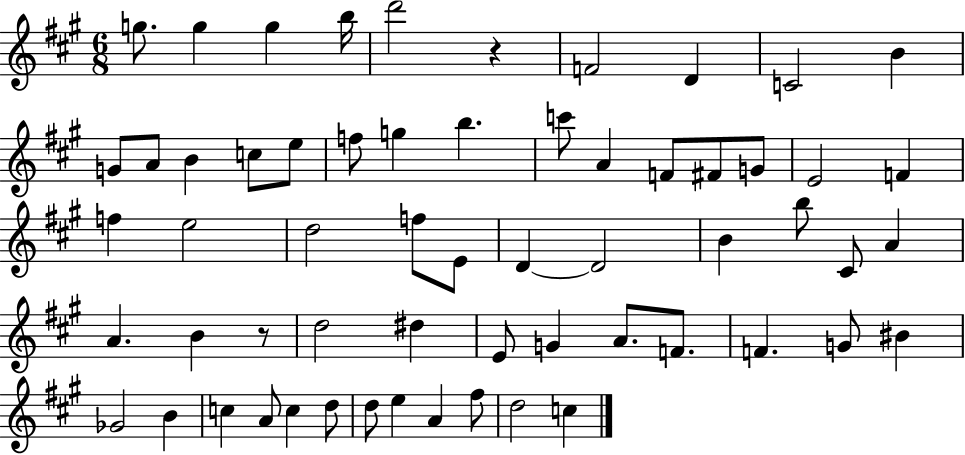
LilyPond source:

{
  \clef treble
  \numericTimeSignature
  \time 6/8
  \key a \major
  g''8. g''4 g''4 b''16 | d'''2 r4 | f'2 d'4 | c'2 b'4 | \break g'8 a'8 b'4 c''8 e''8 | f''8 g''4 b''4. | c'''8 a'4 f'8 fis'8 g'8 | e'2 f'4 | \break f''4 e''2 | d''2 f''8 e'8 | d'4~ d'2 | b'4 b''8 cis'8 a'4 | \break a'4. b'4 r8 | d''2 dis''4 | e'8 g'4 a'8. f'8. | f'4. g'8 bis'4 | \break ges'2 b'4 | c''4 a'8 c''4 d''8 | d''8 e''4 a'4 fis''8 | d''2 c''4 | \break \bar "|."
}